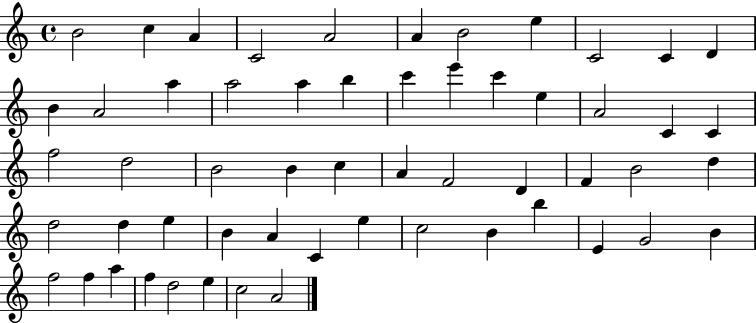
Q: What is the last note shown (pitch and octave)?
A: A4